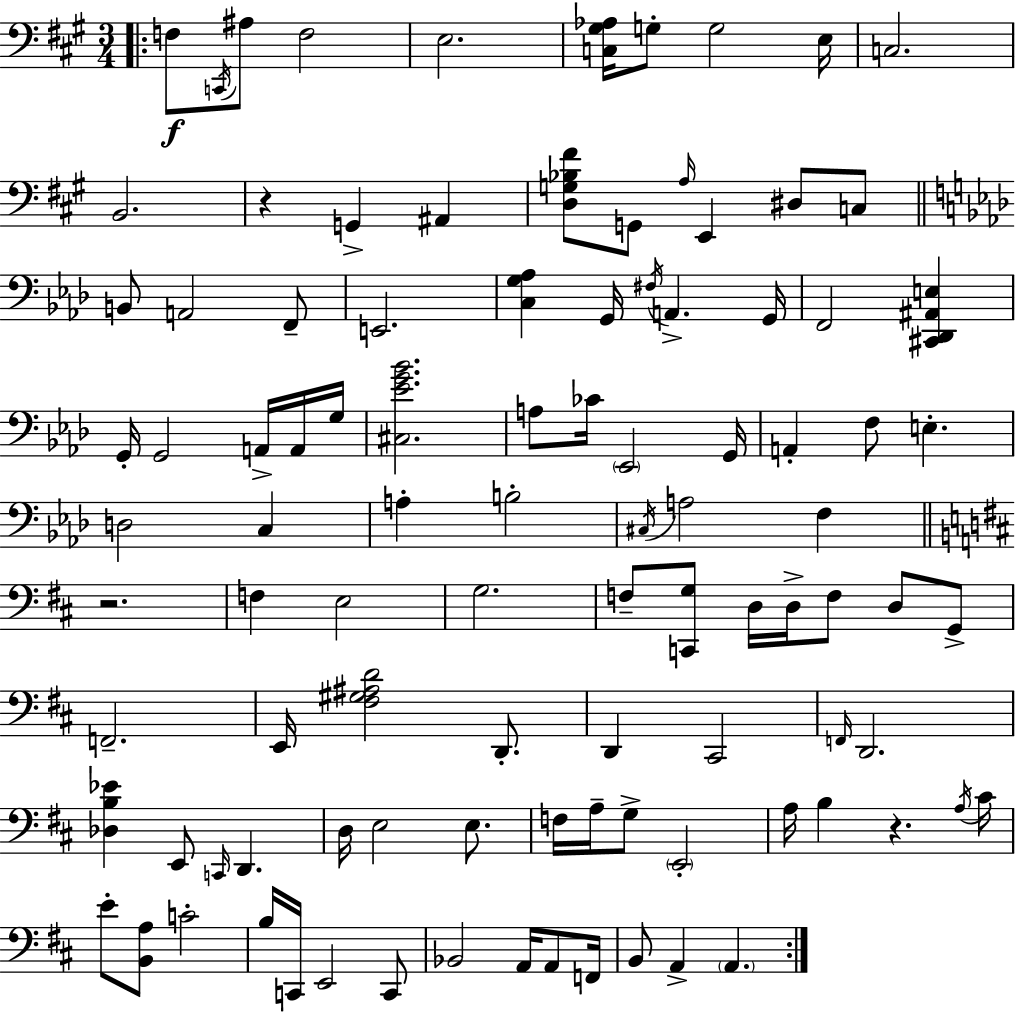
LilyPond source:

{
  \clef bass
  \numericTimeSignature
  \time 3/4
  \key a \major
  \repeat volta 2 { \bar ".|:" f8\f \acciaccatura { c,16 } ais8 f2 | e2. | <c gis aes>16 g8-. g2 e16 | c2. | \break b,2. | r4 g,4-> ais,4 | <d g bes fis'>8 g,8 \grace { a16 } e,4 dis8 c8 | \bar "||" \break \key aes \major b,8 a,2 f,8-- | e,2. | <c g aes>4 g,16 \acciaccatura { fis16 } a,4.-> g,16 | f,2 <cis, des, ais, e>4 | \break g,16-. g,2 a,16-> a,16 g16 | <cis ees' g' bes'>2. | a8 ces'16 \parenthesize ees,2 g,16 | a,4-. f8 e4.-. | \break d2 c4 | a4-. b2-. | \acciaccatura { cis16 } a2 f4 | \bar "||" \break \key b \minor r2. | f4 e2 | g2. | f8-- <c, g>8 d16 d16-> f8 d8 g,8-> | \break f,2.-- | e,16 <fis gis ais d'>2 d,8.-. | d,4 cis,2 | \grace { f,16 } d,2. | \break <des b ees'>4 e,8 \grace { c,16 } d,4. | d16 e2 e8. | f16 a16-- g8-> \parenthesize e,2-. | a16 b4 r4. \acciaccatura { a16 } cis'16 | \break e'8-. <b, a>8 c'2-. | b16 c,16 e,2 c,8 | bes,2 a,16 a,8 f,16 | b,8 a,4-> \parenthesize a,4. | \break }
}